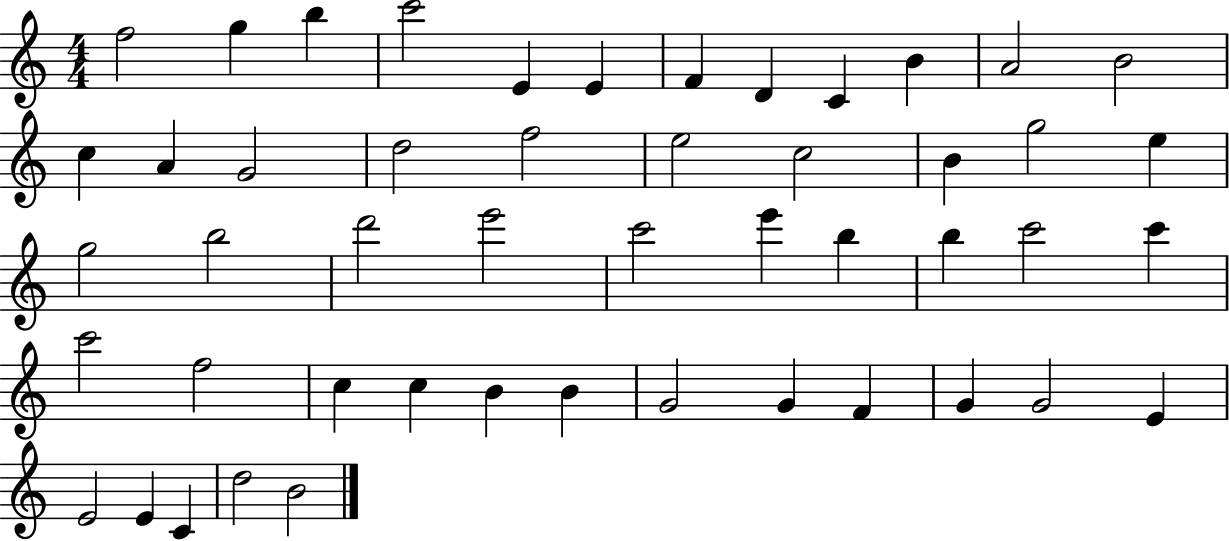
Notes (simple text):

F5/h G5/q B5/q C6/h E4/q E4/q F4/q D4/q C4/q B4/q A4/h B4/h C5/q A4/q G4/h D5/h F5/h E5/h C5/h B4/q G5/h E5/q G5/h B5/h D6/h E6/h C6/h E6/q B5/q B5/q C6/h C6/q C6/h F5/h C5/q C5/q B4/q B4/q G4/h G4/q F4/q G4/q G4/h E4/q E4/h E4/q C4/q D5/h B4/h